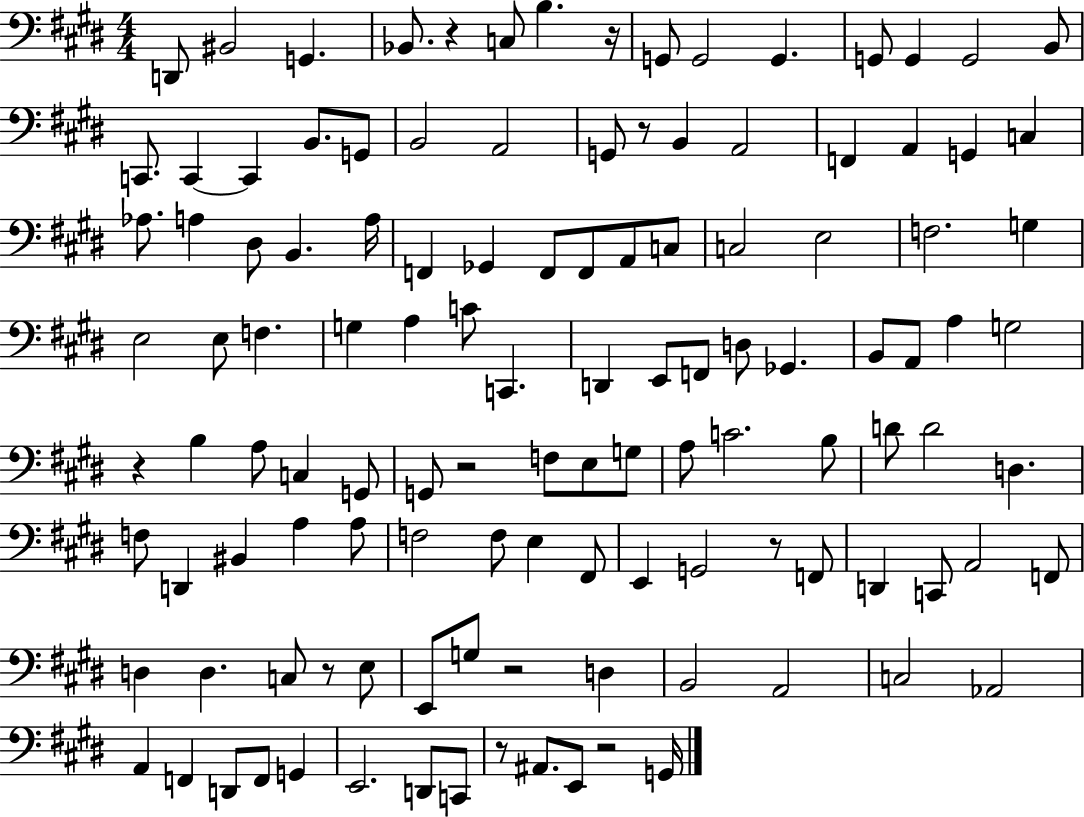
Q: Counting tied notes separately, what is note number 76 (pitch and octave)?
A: A3